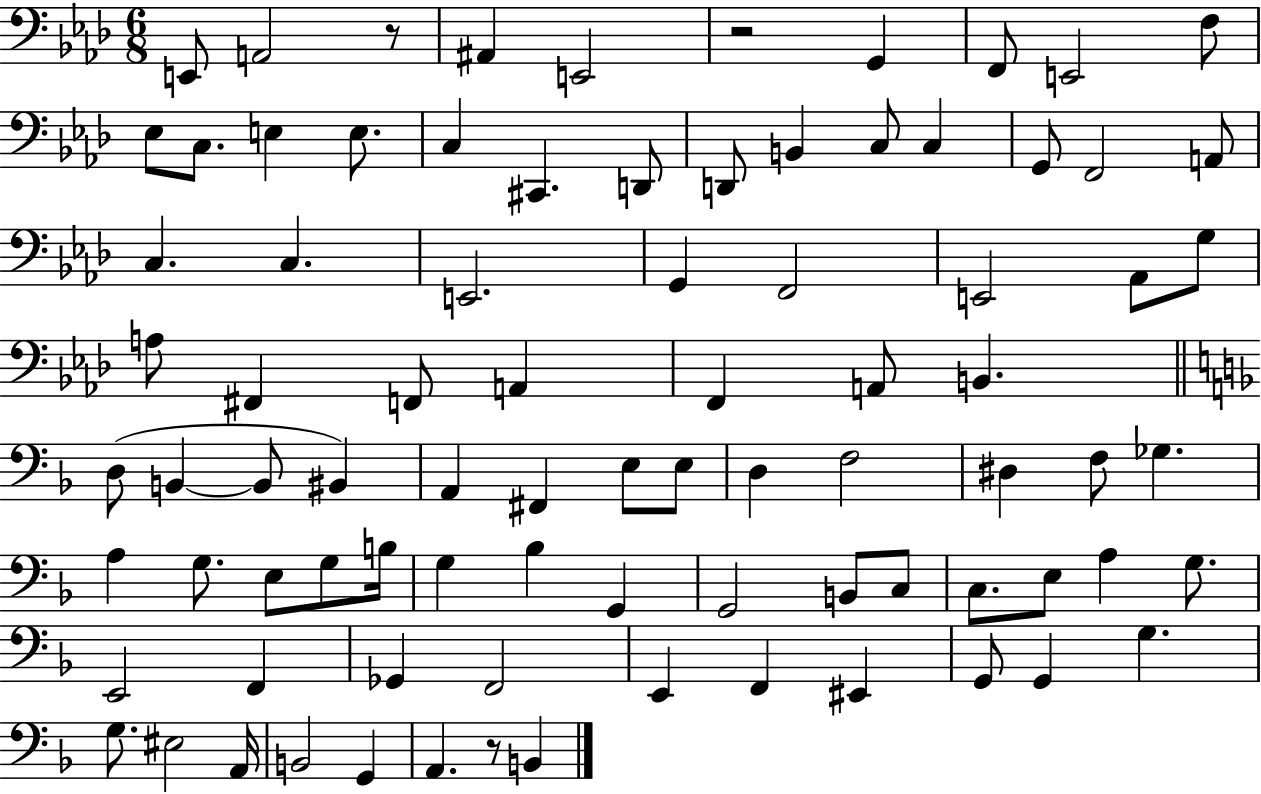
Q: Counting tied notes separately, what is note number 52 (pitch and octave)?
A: G3